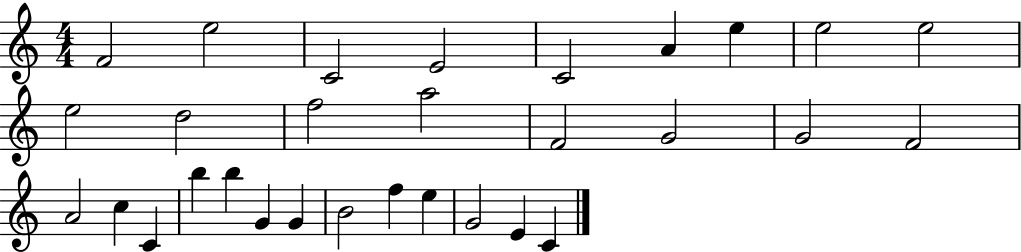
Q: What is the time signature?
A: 4/4